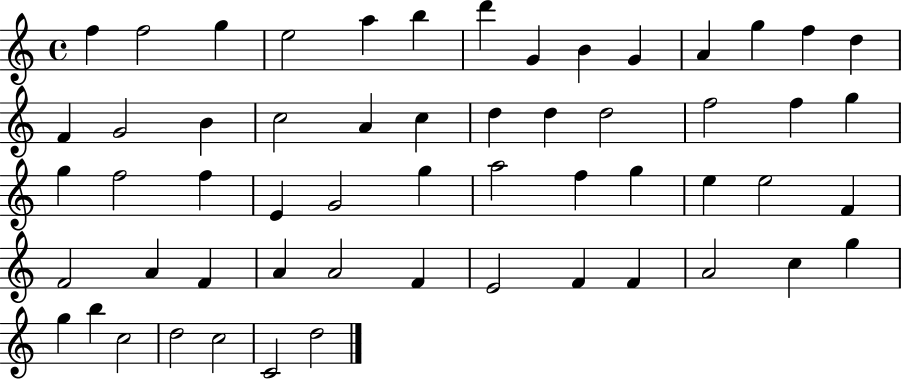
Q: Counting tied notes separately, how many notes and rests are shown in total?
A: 57